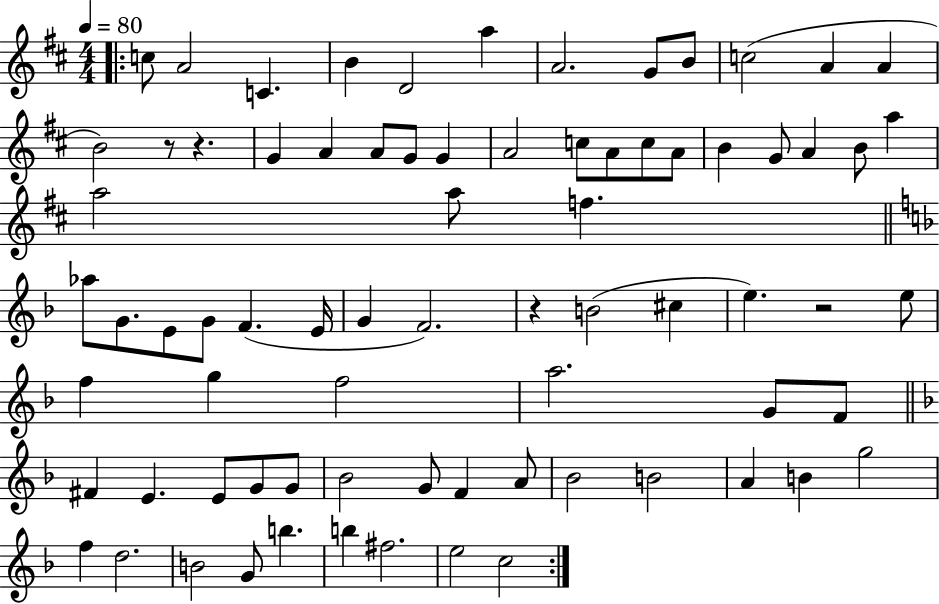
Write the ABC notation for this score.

X:1
T:
M:4/4
L:1/8
Q:1/4=80
K:D
|: =c A4 =C3 | B2 D4 a2 | A6 G B | (=c4 A2 A2 |
B4) z z3 | G2 A2 A G G2 | A4 =c A =c A | B2 G A2 B a2 |
a4 a =f3 ||
K:F
_a G3/2 E G (F3 E/2 | G2 F6) | z2 (=B4 ^c2 | e3) z4 e |
f2 g2 f4 | a6 G F ||
K:Dm
^F2 E3 E G G | B4 G F2 A | B4 =B4 | A2 =B2 g4 |
f2 d6 | =B4 G =b3 | =b2 ^f6 | e4 c4 :|